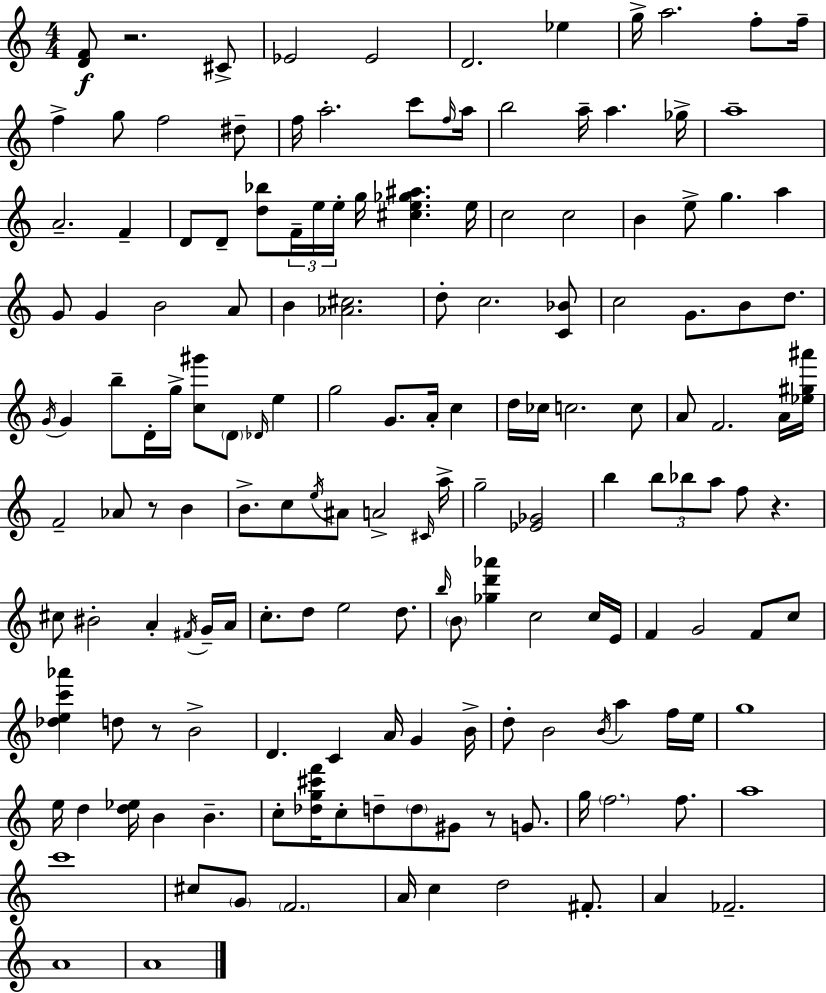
X:1
T:
M:4/4
L:1/8
K:Am
!f![DF] z6 !accent!^C | _E4 _E4 | D6 _e2 | !accent!g/2 a6 .f !tenuto!f/2 |
!accent!f2 g f4 !tenuto!^d | f/2 .a6 c' {f/2} a/2 | b4 !tenuto!a/2 a3 !accent!_g/2 | !tenuto!a8 |
!tenuto!A6 !tenuto!F2 | D !tenuto!D [d_b] (3!tenuto!F/2 e/2 .e/2 g/2 [^ce_g^a]3 e/2 | c4 c4 | B2 !accent!e g3 a2 |
G G2 B4 A | B2 [_A^c]6 | .d c6 [C_B] | c4 G3/2 B d3/2 |
{/G/2} G2 !tenuto!b .D/2 !accent!g/2 [c^g'] D {_D/2} e2 | g4 G3/2 .A/2 c2 | d/2 _c/2 =c6 =c | A F6 A/2 [_e^g^a']/2 |
!tenuto!F4 _A z B2 | !accent!B3/2 c {/e/2} ^A !accent!=A4 {^C/2} !accent!=a/2 | !tenuto!g4 [_E_G]4 | b2 (3b _b a f z3 |
^c .^B4 .A2 {/^F/2} !tenuto!G/2 A/2 | .c3/2 d e4 d3/2 | {b/2} B [_gd'_a']2 c4 c/2 E/2 | F2 G4 F c |
[_dec'_a']2 =d z !accent!B4 | D3 C2 A/2 G2 !accent!B/2 | .d B4 {/B/2} a2 f/2 e/2 | g8 |
e/2 d2 [d_e]/2 B2 !tenuto!B3 | .c [_dg^c'f']/2 .=c !tenuto!=d =d ^G z =G3/2 | g/2 f6 f3/2 | a8 |
c'8 | ^c G F6 | A/2 c2 d4 .^F3/2 | A2 !tenuto!_F6 |
A8 | A8 |]